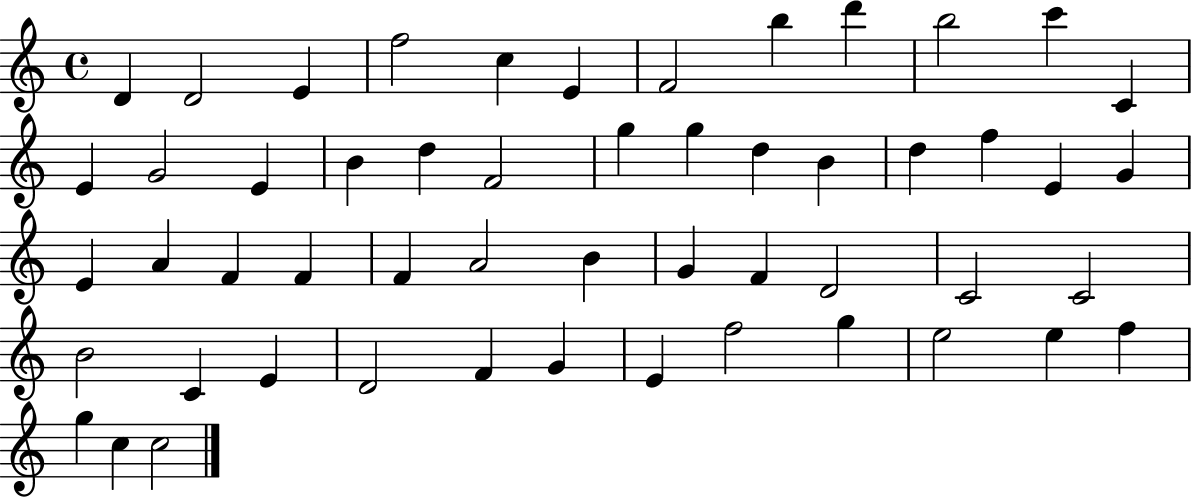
D4/q D4/h E4/q F5/h C5/q E4/q F4/h B5/q D6/q B5/h C6/q C4/q E4/q G4/h E4/q B4/q D5/q F4/h G5/q G5/q D5/q B4/q D5/q F5/q E4/q G4/q E4/q A4/q F4/q F4/q F4/q A4/h B4/q G4/q F4/q D4/h C4/h C4/h B4/h C4/q E4/q D4/h F4/q G4/q E4/q F5/h G5/q E5/h E5/q F5/q G5/q C5/q C5/h